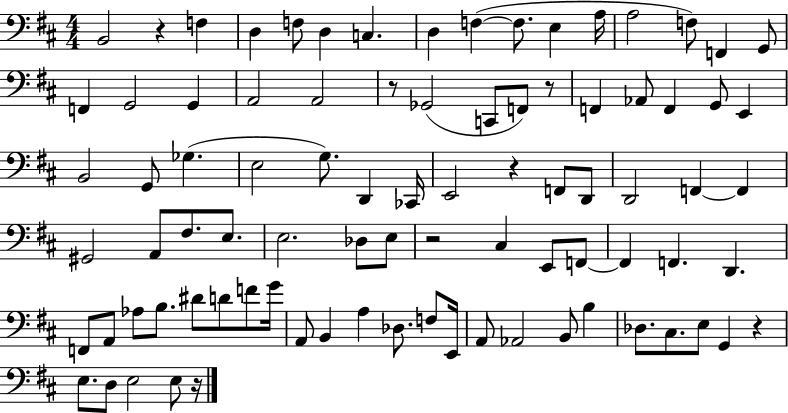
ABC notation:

X:1
T:
M:4/4
L:1/8
K:D clef=bass
B,,4 z2 =F,2 | D,2 =F, D,2 =C,3 | D,2 (=F,2- =F,3/2 E,2 A,/2 | A,4 =F,) =F,,2 G,, |
=F,,2 G,,4 G,,2 | A,,4 A,,4 | z (_G,,4 =C,, =F,,) z | =F,,2 _A,, =F,,2 G,, E,,2 |
B,,4 G,, (_G,3 | E,4 G,3/2) D,,2 _C,,/2 | E,,4 z2 =F,, D,, | D,,4 =F,,2- =F,,2 |
^G,,4 A,, F,3/2 E,3/2 | E,6 _D, E, | z4 C,2 E,, =F,,- | =F,,2 =F,,3 D,,3 |
=F,, A,, _A, B,3/2 ^D =D =F G/2 | A,, B,,2 A,2 _D,3/2 =F, E,,/2 | A,, _A,,4 B,, B,2 | _D,3/2 C,3/2 E, G,,2 z2 |
E,3/2 D, E,4 E, z/2 |]